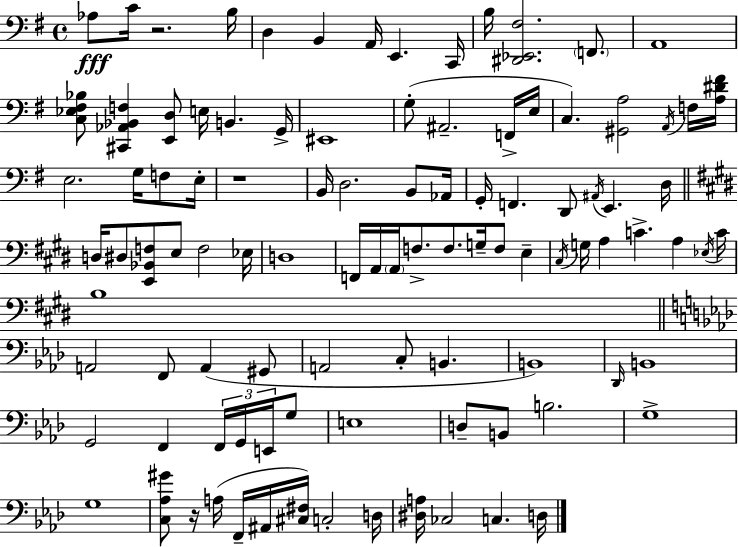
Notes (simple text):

Ab3/e C4/s R/h. B3/s D3/q B2/q A2/s E2/q. C2/s B3/s [D#2,Eb2,F#3]/h. F2/e. A2/w [C3,Eb3,F#3,Bb3]/e [C#2,Ab2,Bb2,F3]/q [E2,D3]/e E3/s B2/q. G2/s E#2/w G3/e A#2/h. F2/s E3/s C3/q. [G#2,A3]/h {A2/s} F3/s [A3,D#4,F#4]/s E3/h. G3/s F3/e E3/s R/w B2/s D3/h. B2/e Ab2/s G2/s F2/q. D2/e {A#2/s} E2/q. D3/s D3/s D#3/e [E2,Bb2,F3]/e E3/e F3/h Eb3/s D3/w F2/s A2/s A2/s F3/e. F3/e. G3/s F3/e E3/q {C#3/s} G3/s A3/q C4/q. A3/q {Eb3/s} C4/s B3/w A2/h F2/e A2/q G#2/e A2/h C3/e B2/q. B2/w {Db2/s} B2/w G2/h F2/q 3(F2/s G2/s E2/s) G3/e E3/w D3/e B2/e B3/h. G3/w G3/w [C3,Ab3,G#4]/e R/s A3/s F2/s A#2/s [C#3,F#3]/s C3/h D3/s [D#3,A3]/s Cb3/h C3/q. D3/s